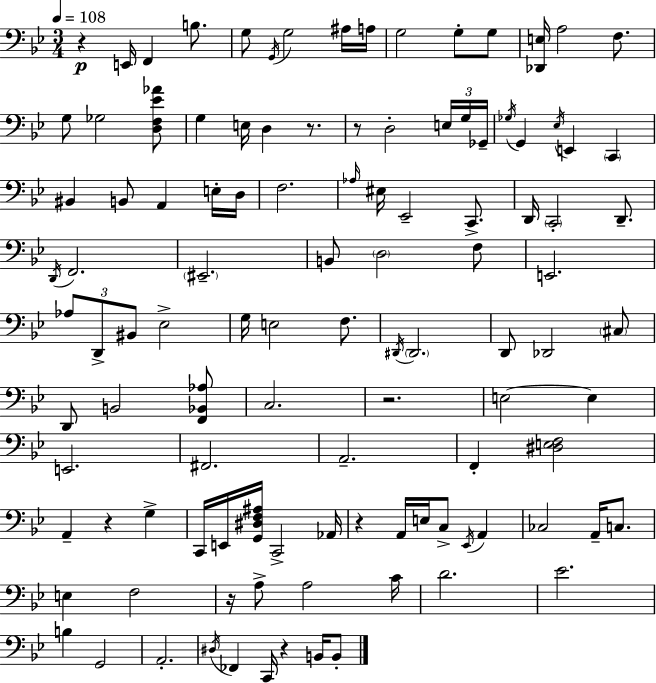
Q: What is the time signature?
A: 3/4